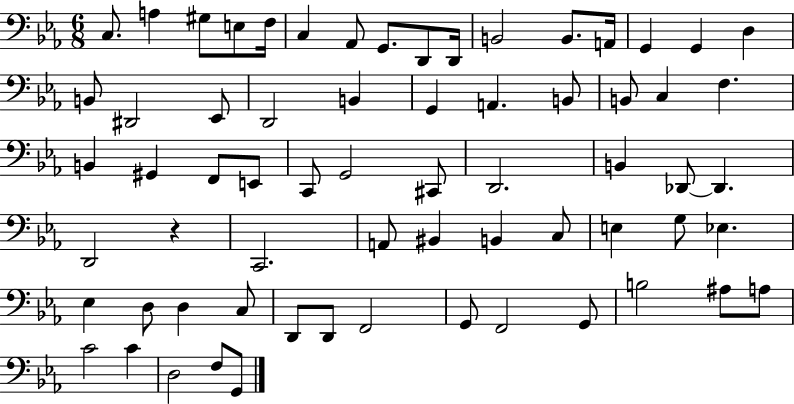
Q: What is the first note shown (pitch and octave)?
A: C3